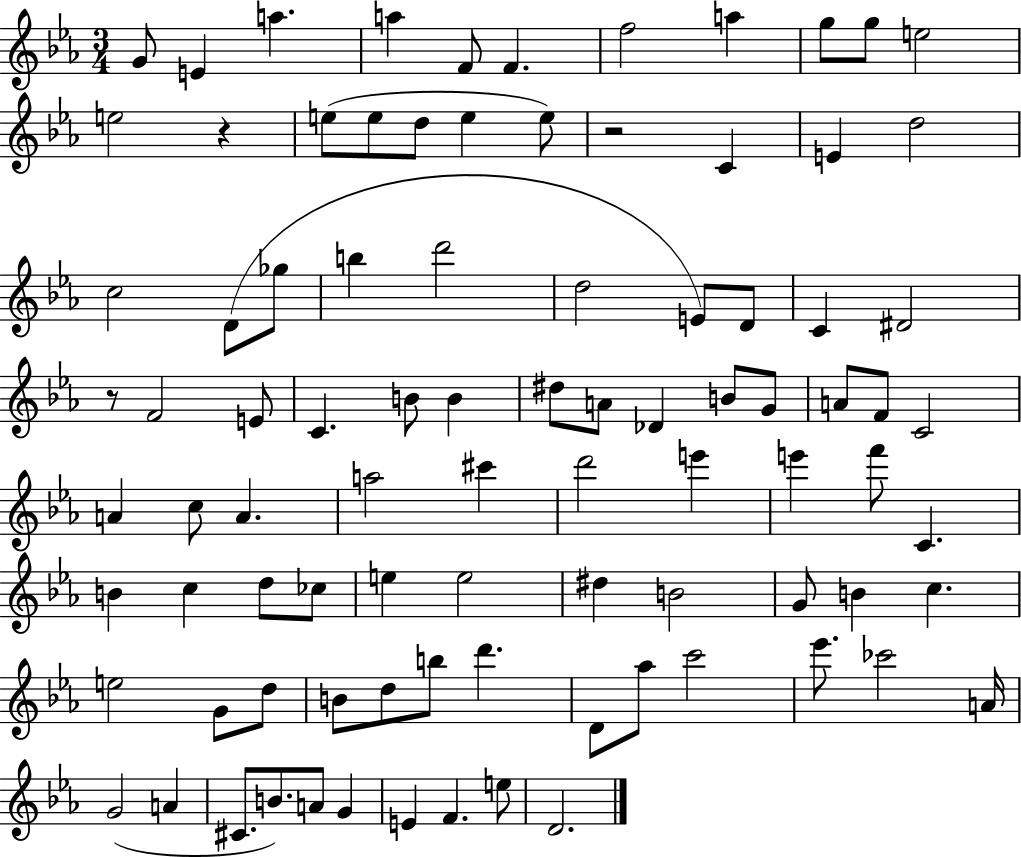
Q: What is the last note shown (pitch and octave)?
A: D4